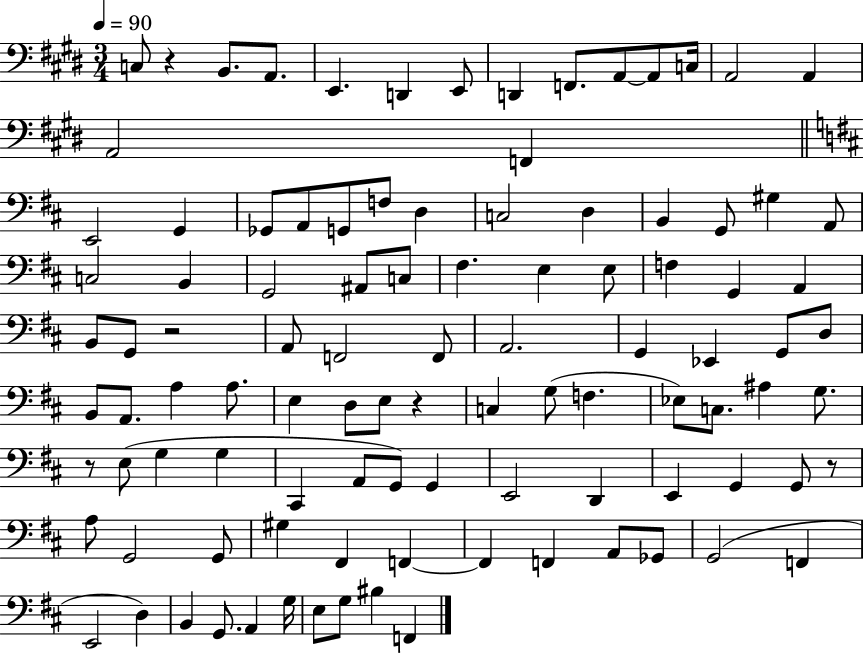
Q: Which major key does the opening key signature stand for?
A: E major